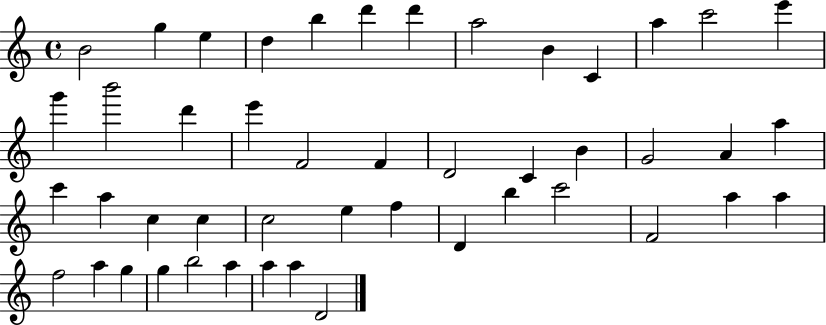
B4/h G5/q E5/q D5/q B5/q D6/q D6/q A5/h B4/q C4/q A5/q C6/h E6/q G6/q B6/h D6/q E6/q F4/h F4/q D4/h C4/q B4/q G4/h A4/q A5/q C6/q A5/q C5/q C5/q C5/h E5/q F5/q D4/q B5/q C6/h F4/h A5/q A5/q F5/h A5/q G5/q G5/q B5/h A5/q A5/q A5/q D4/h